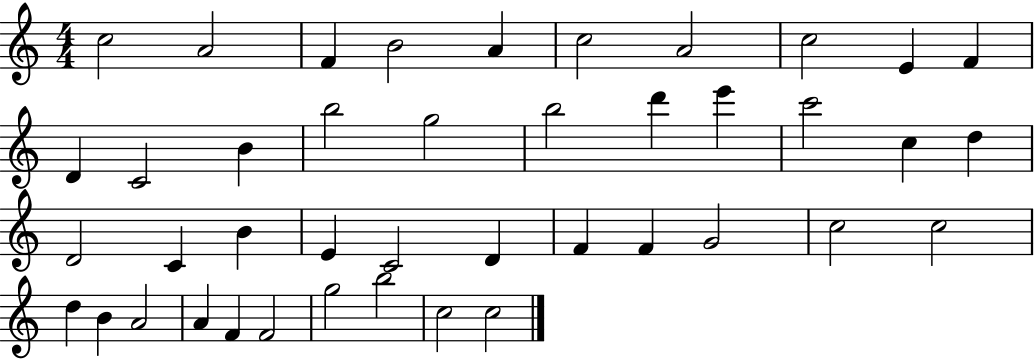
X:1
T:
M:4/4
L:1/8
K:C
c4 A4 | F2 B4 A2 | c4 A4 | c4 E2 F2 |
D2 C4 B2 | b4 g4 | b4 d'2 e'2 | c'4 c2 d2 |
D4 C2 B2 | E2 C4 D2 | F2 F2 G4 | c4 c4 |
d2 B2 A4 | A2 F2 F4 | g4 b4 | c4 c4 |]